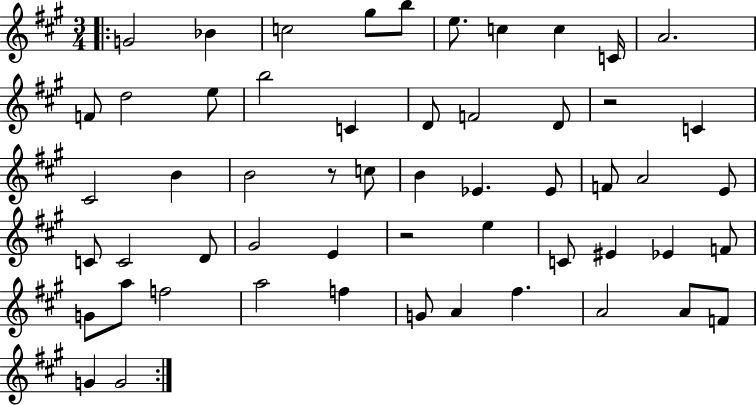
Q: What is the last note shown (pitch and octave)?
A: G4